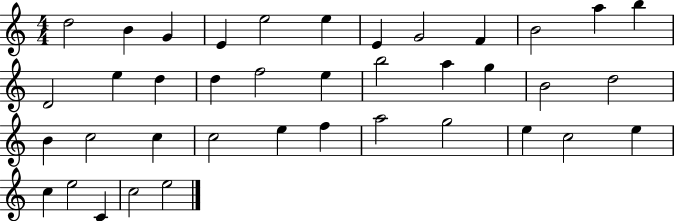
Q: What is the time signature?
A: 4/4